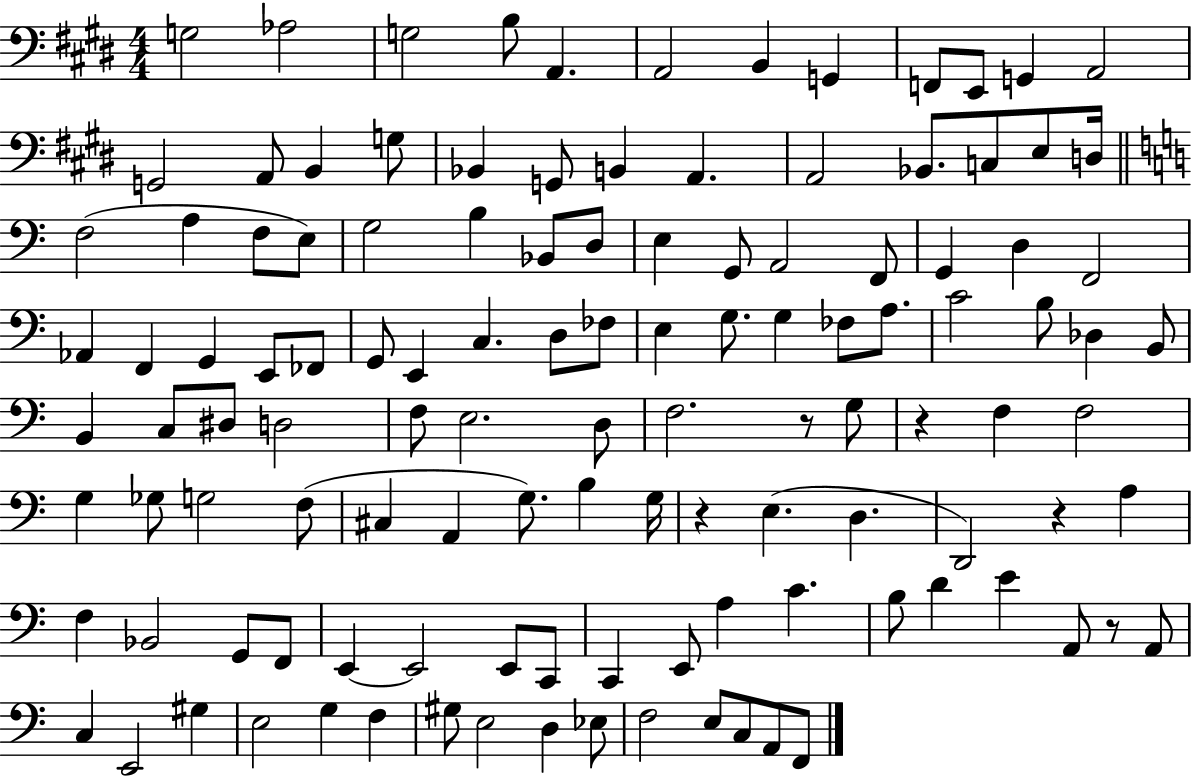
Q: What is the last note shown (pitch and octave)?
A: F2